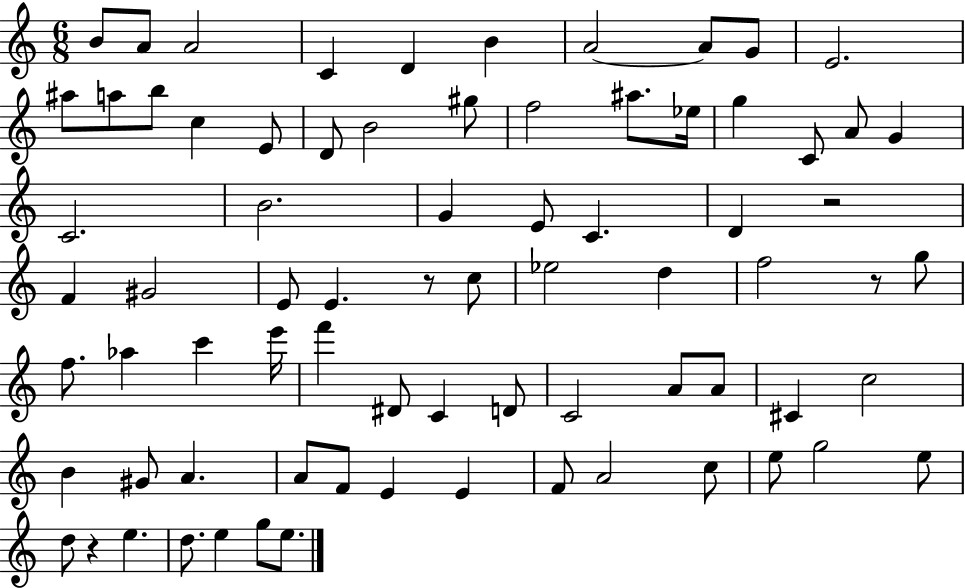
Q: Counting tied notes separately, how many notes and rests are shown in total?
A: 76